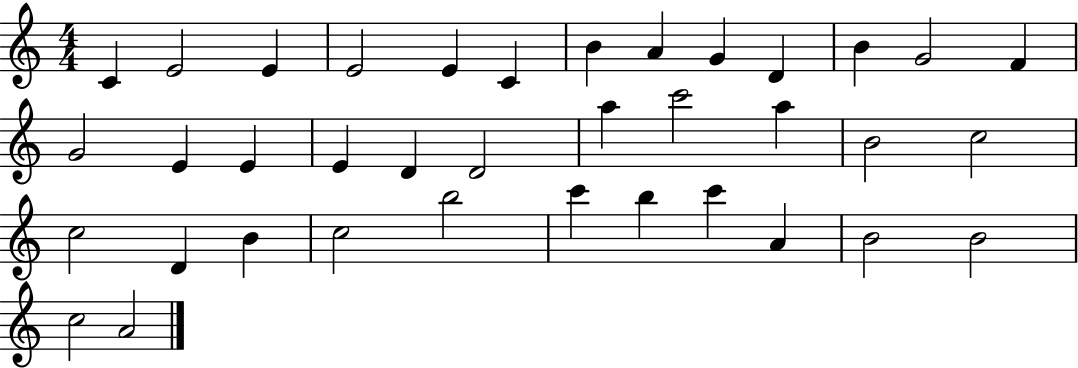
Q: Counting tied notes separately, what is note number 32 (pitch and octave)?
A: C6